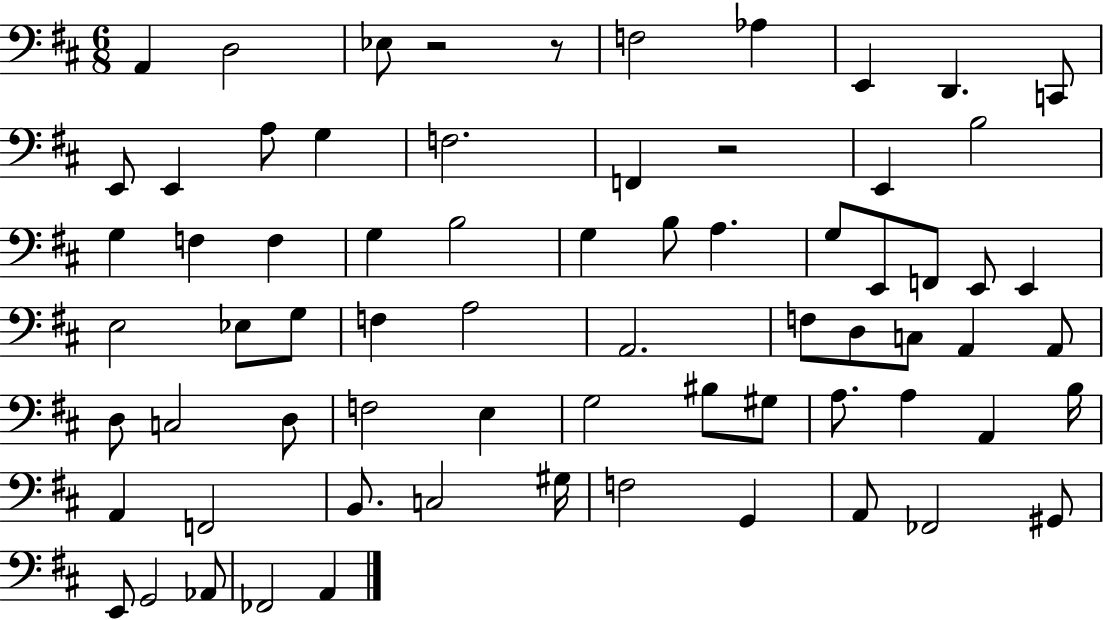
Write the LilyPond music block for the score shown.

{
  \clef bass
  \numericTimeSignature
  \time 6/8
  \key d \major
  a,4 d2 | ees8 r2 r8 | f2 aes4 | e,4 d,4. c,8 | \break e,8 e,4 a8 g4 | f2. | f,4 r2 | e,4 b2 | \break g4 f4 f4 | g4 b2 | g4 b8 a4. | g8 e,8 f,8 e,8 e,4 | \break e2 ees8 g8 | f4 a2 | a,2. | f8 d8 c8 a,4 a,8 | \break d8 c2 d8 | f2 e4 | g2 bis8 gis8 | a8. a4 a,4 b16 | \break a,4 f,2 | b,8. c2 gis16 | f2 g,4 | a,8 fes,2 gis,8 | \break e,8 g,2 aes,8 | fes,2 a,4 | \bar "|."
}